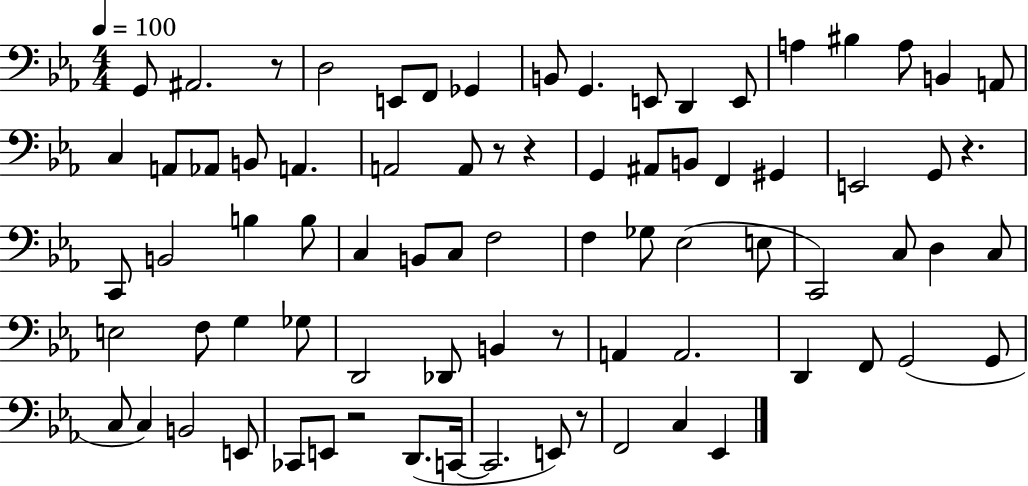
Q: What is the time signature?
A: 4/4